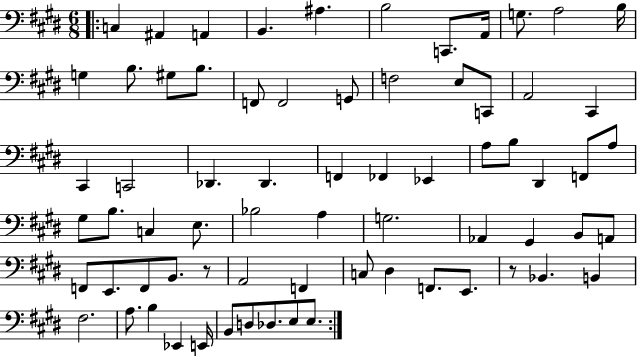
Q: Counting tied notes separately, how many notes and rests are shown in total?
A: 70